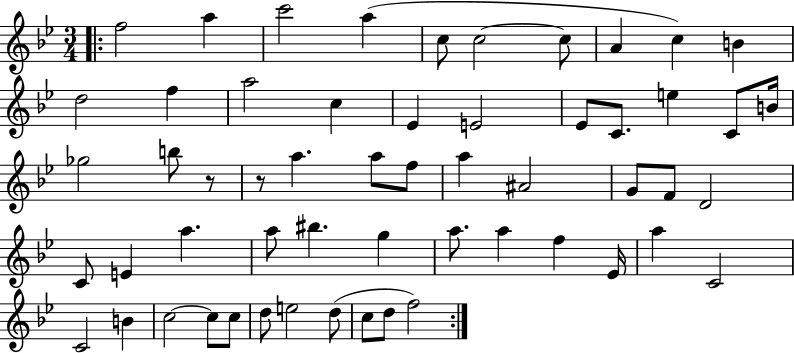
F5/h A5/q C6/h A5/q C5/e C5/h C5/e A4/q C5/q B4/q D5/h F5/q A5/h C5/q Eb4/q E4/h Eb4/e C4/e. E5/q C4/e B4/s Gb5/h B5/e R/e R/e A5/q. A5/e F5/e A5/q A#4/h G4/e F4/e D4/h C4/e E4/q A5/q. A5/e B#5/q. G5/q A5/e. A5/q F5/q Eb4/s A5/q C4/h C4/h B4/q C5/h C5/e C5/e D5/e E5/h D5/e C5/e D5/e F5/h